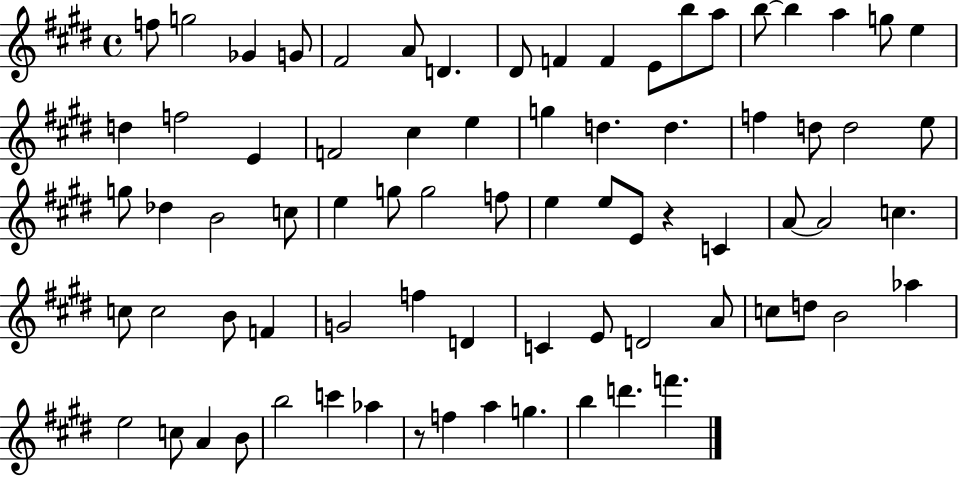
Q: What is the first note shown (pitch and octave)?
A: F5